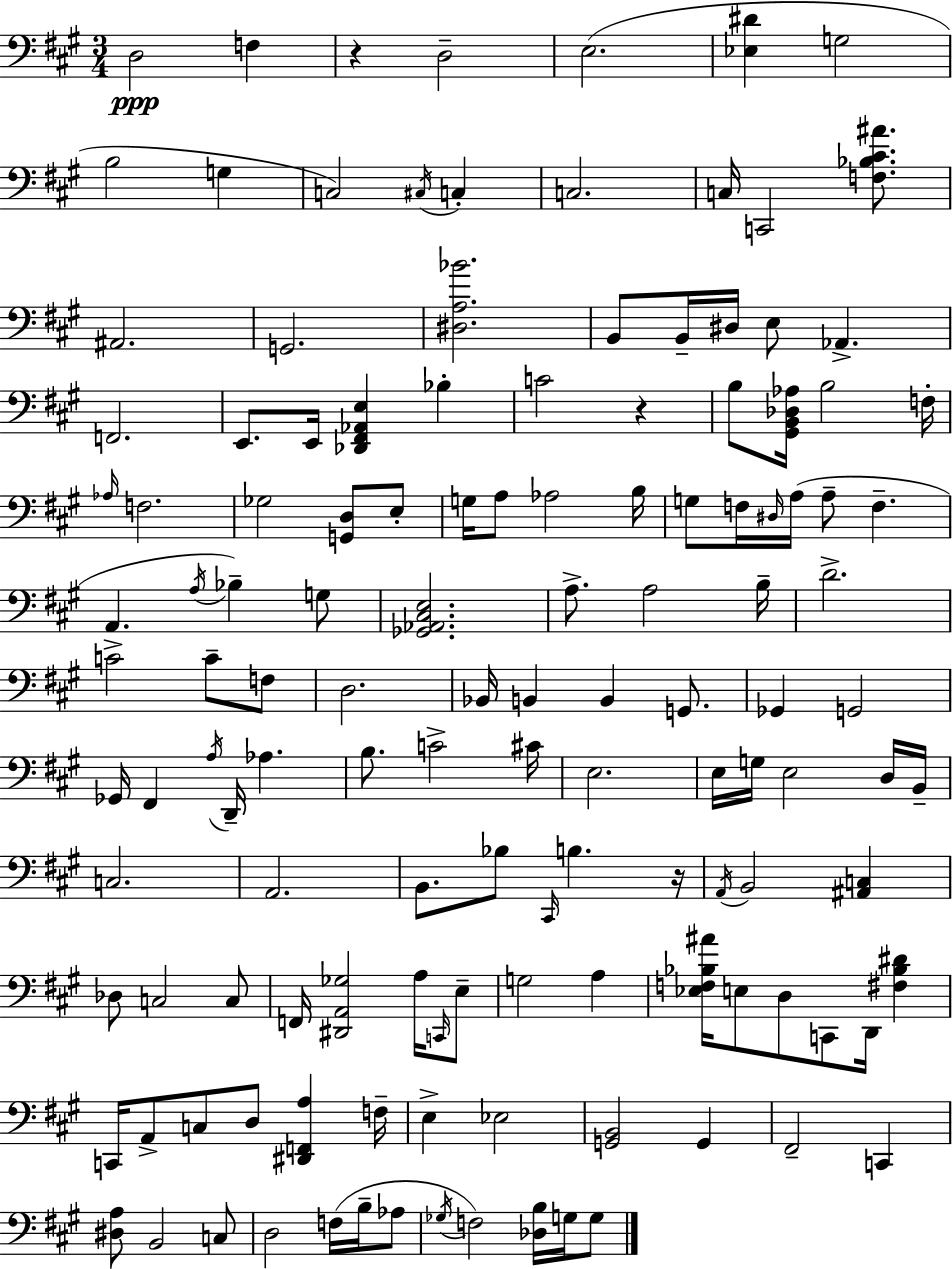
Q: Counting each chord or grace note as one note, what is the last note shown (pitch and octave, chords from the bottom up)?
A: G3